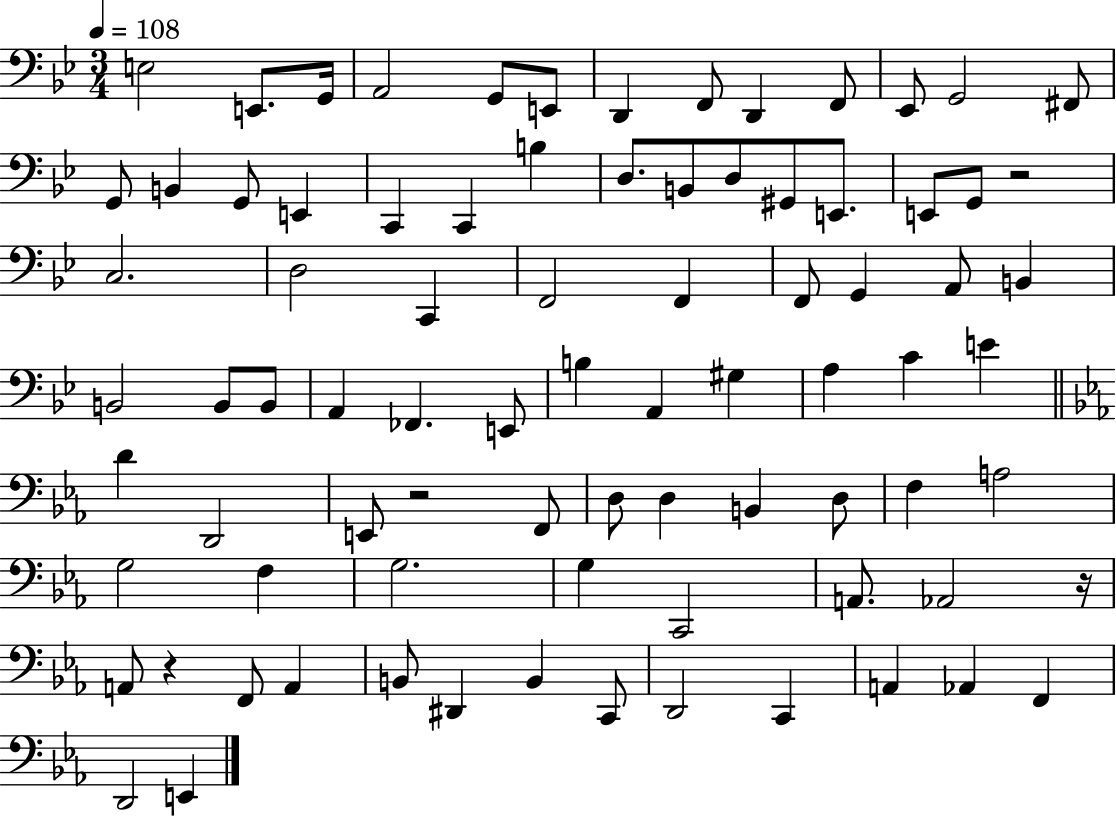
X:1
T:
M:3/4
L:1/8
Q:1/4=108
K:Bb clef=bass
=E,4 =E,,3/2 G,,/2 | A,,4 G,, =E,, | D,,2 F,, D,,2 F,, | E,, G,,4 ^F,, |
G,, =B,,2 G,, =E,,2 | C,,2 C,,2 =B,2 | D,3/2 =B,, D, ^G,, =E,,3/2 | =E,, G,, z4 |
C,6 | D,4 C,,2 | F,,4 F,,2 | F,, G,,2 A,, =B,,2 |
=B,,4 =B,, =B,, | A,,2 _F,,3 =E,, | =B,2 A,,2 ^G,2 | A,2 C2 =E2 ||
K:Eb clef=bass
D2 D,,4 | =E,, z4 F,, | D, D,2 =B,,2 D, | F,2 =A,4 |
G,4 F,2 | G,6 | G,2 C,,4 | =A,,3/2 _A,,4 z/2 |
=A,, z2 F,, =A,,2 | =B,, ^D,,2 =B,,2 C,, | D,,4 C,,2 | =A,,2 _A,,2 F,,2 |
D,,4 =E,,2 |]